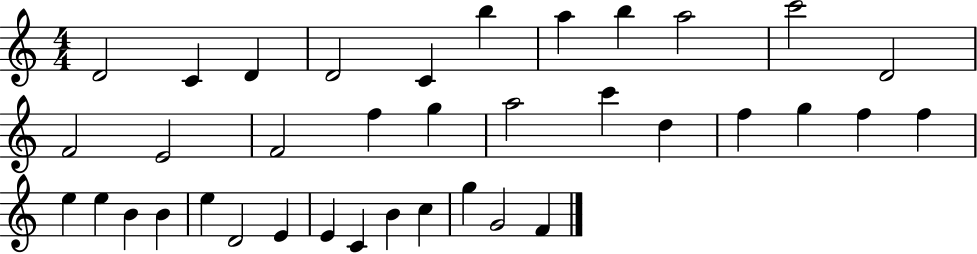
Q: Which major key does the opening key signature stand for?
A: C major